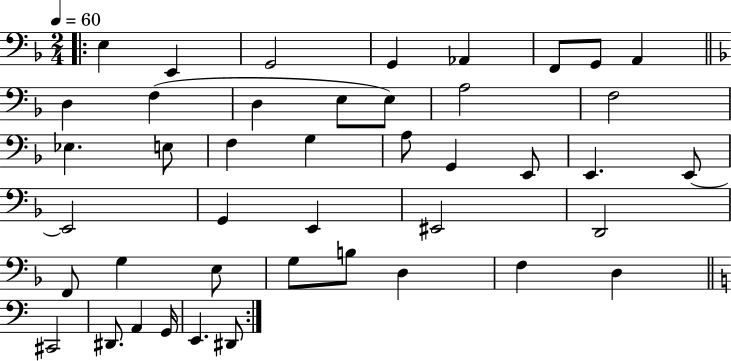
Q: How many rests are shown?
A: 0